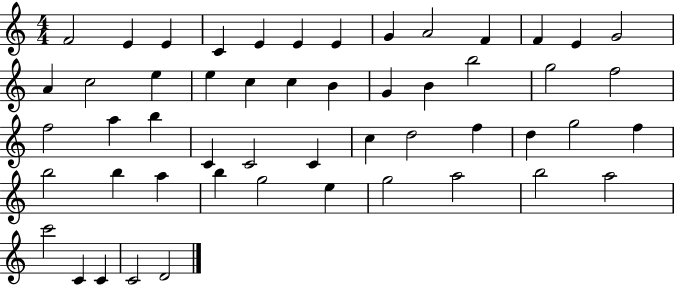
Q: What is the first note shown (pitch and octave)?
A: F4